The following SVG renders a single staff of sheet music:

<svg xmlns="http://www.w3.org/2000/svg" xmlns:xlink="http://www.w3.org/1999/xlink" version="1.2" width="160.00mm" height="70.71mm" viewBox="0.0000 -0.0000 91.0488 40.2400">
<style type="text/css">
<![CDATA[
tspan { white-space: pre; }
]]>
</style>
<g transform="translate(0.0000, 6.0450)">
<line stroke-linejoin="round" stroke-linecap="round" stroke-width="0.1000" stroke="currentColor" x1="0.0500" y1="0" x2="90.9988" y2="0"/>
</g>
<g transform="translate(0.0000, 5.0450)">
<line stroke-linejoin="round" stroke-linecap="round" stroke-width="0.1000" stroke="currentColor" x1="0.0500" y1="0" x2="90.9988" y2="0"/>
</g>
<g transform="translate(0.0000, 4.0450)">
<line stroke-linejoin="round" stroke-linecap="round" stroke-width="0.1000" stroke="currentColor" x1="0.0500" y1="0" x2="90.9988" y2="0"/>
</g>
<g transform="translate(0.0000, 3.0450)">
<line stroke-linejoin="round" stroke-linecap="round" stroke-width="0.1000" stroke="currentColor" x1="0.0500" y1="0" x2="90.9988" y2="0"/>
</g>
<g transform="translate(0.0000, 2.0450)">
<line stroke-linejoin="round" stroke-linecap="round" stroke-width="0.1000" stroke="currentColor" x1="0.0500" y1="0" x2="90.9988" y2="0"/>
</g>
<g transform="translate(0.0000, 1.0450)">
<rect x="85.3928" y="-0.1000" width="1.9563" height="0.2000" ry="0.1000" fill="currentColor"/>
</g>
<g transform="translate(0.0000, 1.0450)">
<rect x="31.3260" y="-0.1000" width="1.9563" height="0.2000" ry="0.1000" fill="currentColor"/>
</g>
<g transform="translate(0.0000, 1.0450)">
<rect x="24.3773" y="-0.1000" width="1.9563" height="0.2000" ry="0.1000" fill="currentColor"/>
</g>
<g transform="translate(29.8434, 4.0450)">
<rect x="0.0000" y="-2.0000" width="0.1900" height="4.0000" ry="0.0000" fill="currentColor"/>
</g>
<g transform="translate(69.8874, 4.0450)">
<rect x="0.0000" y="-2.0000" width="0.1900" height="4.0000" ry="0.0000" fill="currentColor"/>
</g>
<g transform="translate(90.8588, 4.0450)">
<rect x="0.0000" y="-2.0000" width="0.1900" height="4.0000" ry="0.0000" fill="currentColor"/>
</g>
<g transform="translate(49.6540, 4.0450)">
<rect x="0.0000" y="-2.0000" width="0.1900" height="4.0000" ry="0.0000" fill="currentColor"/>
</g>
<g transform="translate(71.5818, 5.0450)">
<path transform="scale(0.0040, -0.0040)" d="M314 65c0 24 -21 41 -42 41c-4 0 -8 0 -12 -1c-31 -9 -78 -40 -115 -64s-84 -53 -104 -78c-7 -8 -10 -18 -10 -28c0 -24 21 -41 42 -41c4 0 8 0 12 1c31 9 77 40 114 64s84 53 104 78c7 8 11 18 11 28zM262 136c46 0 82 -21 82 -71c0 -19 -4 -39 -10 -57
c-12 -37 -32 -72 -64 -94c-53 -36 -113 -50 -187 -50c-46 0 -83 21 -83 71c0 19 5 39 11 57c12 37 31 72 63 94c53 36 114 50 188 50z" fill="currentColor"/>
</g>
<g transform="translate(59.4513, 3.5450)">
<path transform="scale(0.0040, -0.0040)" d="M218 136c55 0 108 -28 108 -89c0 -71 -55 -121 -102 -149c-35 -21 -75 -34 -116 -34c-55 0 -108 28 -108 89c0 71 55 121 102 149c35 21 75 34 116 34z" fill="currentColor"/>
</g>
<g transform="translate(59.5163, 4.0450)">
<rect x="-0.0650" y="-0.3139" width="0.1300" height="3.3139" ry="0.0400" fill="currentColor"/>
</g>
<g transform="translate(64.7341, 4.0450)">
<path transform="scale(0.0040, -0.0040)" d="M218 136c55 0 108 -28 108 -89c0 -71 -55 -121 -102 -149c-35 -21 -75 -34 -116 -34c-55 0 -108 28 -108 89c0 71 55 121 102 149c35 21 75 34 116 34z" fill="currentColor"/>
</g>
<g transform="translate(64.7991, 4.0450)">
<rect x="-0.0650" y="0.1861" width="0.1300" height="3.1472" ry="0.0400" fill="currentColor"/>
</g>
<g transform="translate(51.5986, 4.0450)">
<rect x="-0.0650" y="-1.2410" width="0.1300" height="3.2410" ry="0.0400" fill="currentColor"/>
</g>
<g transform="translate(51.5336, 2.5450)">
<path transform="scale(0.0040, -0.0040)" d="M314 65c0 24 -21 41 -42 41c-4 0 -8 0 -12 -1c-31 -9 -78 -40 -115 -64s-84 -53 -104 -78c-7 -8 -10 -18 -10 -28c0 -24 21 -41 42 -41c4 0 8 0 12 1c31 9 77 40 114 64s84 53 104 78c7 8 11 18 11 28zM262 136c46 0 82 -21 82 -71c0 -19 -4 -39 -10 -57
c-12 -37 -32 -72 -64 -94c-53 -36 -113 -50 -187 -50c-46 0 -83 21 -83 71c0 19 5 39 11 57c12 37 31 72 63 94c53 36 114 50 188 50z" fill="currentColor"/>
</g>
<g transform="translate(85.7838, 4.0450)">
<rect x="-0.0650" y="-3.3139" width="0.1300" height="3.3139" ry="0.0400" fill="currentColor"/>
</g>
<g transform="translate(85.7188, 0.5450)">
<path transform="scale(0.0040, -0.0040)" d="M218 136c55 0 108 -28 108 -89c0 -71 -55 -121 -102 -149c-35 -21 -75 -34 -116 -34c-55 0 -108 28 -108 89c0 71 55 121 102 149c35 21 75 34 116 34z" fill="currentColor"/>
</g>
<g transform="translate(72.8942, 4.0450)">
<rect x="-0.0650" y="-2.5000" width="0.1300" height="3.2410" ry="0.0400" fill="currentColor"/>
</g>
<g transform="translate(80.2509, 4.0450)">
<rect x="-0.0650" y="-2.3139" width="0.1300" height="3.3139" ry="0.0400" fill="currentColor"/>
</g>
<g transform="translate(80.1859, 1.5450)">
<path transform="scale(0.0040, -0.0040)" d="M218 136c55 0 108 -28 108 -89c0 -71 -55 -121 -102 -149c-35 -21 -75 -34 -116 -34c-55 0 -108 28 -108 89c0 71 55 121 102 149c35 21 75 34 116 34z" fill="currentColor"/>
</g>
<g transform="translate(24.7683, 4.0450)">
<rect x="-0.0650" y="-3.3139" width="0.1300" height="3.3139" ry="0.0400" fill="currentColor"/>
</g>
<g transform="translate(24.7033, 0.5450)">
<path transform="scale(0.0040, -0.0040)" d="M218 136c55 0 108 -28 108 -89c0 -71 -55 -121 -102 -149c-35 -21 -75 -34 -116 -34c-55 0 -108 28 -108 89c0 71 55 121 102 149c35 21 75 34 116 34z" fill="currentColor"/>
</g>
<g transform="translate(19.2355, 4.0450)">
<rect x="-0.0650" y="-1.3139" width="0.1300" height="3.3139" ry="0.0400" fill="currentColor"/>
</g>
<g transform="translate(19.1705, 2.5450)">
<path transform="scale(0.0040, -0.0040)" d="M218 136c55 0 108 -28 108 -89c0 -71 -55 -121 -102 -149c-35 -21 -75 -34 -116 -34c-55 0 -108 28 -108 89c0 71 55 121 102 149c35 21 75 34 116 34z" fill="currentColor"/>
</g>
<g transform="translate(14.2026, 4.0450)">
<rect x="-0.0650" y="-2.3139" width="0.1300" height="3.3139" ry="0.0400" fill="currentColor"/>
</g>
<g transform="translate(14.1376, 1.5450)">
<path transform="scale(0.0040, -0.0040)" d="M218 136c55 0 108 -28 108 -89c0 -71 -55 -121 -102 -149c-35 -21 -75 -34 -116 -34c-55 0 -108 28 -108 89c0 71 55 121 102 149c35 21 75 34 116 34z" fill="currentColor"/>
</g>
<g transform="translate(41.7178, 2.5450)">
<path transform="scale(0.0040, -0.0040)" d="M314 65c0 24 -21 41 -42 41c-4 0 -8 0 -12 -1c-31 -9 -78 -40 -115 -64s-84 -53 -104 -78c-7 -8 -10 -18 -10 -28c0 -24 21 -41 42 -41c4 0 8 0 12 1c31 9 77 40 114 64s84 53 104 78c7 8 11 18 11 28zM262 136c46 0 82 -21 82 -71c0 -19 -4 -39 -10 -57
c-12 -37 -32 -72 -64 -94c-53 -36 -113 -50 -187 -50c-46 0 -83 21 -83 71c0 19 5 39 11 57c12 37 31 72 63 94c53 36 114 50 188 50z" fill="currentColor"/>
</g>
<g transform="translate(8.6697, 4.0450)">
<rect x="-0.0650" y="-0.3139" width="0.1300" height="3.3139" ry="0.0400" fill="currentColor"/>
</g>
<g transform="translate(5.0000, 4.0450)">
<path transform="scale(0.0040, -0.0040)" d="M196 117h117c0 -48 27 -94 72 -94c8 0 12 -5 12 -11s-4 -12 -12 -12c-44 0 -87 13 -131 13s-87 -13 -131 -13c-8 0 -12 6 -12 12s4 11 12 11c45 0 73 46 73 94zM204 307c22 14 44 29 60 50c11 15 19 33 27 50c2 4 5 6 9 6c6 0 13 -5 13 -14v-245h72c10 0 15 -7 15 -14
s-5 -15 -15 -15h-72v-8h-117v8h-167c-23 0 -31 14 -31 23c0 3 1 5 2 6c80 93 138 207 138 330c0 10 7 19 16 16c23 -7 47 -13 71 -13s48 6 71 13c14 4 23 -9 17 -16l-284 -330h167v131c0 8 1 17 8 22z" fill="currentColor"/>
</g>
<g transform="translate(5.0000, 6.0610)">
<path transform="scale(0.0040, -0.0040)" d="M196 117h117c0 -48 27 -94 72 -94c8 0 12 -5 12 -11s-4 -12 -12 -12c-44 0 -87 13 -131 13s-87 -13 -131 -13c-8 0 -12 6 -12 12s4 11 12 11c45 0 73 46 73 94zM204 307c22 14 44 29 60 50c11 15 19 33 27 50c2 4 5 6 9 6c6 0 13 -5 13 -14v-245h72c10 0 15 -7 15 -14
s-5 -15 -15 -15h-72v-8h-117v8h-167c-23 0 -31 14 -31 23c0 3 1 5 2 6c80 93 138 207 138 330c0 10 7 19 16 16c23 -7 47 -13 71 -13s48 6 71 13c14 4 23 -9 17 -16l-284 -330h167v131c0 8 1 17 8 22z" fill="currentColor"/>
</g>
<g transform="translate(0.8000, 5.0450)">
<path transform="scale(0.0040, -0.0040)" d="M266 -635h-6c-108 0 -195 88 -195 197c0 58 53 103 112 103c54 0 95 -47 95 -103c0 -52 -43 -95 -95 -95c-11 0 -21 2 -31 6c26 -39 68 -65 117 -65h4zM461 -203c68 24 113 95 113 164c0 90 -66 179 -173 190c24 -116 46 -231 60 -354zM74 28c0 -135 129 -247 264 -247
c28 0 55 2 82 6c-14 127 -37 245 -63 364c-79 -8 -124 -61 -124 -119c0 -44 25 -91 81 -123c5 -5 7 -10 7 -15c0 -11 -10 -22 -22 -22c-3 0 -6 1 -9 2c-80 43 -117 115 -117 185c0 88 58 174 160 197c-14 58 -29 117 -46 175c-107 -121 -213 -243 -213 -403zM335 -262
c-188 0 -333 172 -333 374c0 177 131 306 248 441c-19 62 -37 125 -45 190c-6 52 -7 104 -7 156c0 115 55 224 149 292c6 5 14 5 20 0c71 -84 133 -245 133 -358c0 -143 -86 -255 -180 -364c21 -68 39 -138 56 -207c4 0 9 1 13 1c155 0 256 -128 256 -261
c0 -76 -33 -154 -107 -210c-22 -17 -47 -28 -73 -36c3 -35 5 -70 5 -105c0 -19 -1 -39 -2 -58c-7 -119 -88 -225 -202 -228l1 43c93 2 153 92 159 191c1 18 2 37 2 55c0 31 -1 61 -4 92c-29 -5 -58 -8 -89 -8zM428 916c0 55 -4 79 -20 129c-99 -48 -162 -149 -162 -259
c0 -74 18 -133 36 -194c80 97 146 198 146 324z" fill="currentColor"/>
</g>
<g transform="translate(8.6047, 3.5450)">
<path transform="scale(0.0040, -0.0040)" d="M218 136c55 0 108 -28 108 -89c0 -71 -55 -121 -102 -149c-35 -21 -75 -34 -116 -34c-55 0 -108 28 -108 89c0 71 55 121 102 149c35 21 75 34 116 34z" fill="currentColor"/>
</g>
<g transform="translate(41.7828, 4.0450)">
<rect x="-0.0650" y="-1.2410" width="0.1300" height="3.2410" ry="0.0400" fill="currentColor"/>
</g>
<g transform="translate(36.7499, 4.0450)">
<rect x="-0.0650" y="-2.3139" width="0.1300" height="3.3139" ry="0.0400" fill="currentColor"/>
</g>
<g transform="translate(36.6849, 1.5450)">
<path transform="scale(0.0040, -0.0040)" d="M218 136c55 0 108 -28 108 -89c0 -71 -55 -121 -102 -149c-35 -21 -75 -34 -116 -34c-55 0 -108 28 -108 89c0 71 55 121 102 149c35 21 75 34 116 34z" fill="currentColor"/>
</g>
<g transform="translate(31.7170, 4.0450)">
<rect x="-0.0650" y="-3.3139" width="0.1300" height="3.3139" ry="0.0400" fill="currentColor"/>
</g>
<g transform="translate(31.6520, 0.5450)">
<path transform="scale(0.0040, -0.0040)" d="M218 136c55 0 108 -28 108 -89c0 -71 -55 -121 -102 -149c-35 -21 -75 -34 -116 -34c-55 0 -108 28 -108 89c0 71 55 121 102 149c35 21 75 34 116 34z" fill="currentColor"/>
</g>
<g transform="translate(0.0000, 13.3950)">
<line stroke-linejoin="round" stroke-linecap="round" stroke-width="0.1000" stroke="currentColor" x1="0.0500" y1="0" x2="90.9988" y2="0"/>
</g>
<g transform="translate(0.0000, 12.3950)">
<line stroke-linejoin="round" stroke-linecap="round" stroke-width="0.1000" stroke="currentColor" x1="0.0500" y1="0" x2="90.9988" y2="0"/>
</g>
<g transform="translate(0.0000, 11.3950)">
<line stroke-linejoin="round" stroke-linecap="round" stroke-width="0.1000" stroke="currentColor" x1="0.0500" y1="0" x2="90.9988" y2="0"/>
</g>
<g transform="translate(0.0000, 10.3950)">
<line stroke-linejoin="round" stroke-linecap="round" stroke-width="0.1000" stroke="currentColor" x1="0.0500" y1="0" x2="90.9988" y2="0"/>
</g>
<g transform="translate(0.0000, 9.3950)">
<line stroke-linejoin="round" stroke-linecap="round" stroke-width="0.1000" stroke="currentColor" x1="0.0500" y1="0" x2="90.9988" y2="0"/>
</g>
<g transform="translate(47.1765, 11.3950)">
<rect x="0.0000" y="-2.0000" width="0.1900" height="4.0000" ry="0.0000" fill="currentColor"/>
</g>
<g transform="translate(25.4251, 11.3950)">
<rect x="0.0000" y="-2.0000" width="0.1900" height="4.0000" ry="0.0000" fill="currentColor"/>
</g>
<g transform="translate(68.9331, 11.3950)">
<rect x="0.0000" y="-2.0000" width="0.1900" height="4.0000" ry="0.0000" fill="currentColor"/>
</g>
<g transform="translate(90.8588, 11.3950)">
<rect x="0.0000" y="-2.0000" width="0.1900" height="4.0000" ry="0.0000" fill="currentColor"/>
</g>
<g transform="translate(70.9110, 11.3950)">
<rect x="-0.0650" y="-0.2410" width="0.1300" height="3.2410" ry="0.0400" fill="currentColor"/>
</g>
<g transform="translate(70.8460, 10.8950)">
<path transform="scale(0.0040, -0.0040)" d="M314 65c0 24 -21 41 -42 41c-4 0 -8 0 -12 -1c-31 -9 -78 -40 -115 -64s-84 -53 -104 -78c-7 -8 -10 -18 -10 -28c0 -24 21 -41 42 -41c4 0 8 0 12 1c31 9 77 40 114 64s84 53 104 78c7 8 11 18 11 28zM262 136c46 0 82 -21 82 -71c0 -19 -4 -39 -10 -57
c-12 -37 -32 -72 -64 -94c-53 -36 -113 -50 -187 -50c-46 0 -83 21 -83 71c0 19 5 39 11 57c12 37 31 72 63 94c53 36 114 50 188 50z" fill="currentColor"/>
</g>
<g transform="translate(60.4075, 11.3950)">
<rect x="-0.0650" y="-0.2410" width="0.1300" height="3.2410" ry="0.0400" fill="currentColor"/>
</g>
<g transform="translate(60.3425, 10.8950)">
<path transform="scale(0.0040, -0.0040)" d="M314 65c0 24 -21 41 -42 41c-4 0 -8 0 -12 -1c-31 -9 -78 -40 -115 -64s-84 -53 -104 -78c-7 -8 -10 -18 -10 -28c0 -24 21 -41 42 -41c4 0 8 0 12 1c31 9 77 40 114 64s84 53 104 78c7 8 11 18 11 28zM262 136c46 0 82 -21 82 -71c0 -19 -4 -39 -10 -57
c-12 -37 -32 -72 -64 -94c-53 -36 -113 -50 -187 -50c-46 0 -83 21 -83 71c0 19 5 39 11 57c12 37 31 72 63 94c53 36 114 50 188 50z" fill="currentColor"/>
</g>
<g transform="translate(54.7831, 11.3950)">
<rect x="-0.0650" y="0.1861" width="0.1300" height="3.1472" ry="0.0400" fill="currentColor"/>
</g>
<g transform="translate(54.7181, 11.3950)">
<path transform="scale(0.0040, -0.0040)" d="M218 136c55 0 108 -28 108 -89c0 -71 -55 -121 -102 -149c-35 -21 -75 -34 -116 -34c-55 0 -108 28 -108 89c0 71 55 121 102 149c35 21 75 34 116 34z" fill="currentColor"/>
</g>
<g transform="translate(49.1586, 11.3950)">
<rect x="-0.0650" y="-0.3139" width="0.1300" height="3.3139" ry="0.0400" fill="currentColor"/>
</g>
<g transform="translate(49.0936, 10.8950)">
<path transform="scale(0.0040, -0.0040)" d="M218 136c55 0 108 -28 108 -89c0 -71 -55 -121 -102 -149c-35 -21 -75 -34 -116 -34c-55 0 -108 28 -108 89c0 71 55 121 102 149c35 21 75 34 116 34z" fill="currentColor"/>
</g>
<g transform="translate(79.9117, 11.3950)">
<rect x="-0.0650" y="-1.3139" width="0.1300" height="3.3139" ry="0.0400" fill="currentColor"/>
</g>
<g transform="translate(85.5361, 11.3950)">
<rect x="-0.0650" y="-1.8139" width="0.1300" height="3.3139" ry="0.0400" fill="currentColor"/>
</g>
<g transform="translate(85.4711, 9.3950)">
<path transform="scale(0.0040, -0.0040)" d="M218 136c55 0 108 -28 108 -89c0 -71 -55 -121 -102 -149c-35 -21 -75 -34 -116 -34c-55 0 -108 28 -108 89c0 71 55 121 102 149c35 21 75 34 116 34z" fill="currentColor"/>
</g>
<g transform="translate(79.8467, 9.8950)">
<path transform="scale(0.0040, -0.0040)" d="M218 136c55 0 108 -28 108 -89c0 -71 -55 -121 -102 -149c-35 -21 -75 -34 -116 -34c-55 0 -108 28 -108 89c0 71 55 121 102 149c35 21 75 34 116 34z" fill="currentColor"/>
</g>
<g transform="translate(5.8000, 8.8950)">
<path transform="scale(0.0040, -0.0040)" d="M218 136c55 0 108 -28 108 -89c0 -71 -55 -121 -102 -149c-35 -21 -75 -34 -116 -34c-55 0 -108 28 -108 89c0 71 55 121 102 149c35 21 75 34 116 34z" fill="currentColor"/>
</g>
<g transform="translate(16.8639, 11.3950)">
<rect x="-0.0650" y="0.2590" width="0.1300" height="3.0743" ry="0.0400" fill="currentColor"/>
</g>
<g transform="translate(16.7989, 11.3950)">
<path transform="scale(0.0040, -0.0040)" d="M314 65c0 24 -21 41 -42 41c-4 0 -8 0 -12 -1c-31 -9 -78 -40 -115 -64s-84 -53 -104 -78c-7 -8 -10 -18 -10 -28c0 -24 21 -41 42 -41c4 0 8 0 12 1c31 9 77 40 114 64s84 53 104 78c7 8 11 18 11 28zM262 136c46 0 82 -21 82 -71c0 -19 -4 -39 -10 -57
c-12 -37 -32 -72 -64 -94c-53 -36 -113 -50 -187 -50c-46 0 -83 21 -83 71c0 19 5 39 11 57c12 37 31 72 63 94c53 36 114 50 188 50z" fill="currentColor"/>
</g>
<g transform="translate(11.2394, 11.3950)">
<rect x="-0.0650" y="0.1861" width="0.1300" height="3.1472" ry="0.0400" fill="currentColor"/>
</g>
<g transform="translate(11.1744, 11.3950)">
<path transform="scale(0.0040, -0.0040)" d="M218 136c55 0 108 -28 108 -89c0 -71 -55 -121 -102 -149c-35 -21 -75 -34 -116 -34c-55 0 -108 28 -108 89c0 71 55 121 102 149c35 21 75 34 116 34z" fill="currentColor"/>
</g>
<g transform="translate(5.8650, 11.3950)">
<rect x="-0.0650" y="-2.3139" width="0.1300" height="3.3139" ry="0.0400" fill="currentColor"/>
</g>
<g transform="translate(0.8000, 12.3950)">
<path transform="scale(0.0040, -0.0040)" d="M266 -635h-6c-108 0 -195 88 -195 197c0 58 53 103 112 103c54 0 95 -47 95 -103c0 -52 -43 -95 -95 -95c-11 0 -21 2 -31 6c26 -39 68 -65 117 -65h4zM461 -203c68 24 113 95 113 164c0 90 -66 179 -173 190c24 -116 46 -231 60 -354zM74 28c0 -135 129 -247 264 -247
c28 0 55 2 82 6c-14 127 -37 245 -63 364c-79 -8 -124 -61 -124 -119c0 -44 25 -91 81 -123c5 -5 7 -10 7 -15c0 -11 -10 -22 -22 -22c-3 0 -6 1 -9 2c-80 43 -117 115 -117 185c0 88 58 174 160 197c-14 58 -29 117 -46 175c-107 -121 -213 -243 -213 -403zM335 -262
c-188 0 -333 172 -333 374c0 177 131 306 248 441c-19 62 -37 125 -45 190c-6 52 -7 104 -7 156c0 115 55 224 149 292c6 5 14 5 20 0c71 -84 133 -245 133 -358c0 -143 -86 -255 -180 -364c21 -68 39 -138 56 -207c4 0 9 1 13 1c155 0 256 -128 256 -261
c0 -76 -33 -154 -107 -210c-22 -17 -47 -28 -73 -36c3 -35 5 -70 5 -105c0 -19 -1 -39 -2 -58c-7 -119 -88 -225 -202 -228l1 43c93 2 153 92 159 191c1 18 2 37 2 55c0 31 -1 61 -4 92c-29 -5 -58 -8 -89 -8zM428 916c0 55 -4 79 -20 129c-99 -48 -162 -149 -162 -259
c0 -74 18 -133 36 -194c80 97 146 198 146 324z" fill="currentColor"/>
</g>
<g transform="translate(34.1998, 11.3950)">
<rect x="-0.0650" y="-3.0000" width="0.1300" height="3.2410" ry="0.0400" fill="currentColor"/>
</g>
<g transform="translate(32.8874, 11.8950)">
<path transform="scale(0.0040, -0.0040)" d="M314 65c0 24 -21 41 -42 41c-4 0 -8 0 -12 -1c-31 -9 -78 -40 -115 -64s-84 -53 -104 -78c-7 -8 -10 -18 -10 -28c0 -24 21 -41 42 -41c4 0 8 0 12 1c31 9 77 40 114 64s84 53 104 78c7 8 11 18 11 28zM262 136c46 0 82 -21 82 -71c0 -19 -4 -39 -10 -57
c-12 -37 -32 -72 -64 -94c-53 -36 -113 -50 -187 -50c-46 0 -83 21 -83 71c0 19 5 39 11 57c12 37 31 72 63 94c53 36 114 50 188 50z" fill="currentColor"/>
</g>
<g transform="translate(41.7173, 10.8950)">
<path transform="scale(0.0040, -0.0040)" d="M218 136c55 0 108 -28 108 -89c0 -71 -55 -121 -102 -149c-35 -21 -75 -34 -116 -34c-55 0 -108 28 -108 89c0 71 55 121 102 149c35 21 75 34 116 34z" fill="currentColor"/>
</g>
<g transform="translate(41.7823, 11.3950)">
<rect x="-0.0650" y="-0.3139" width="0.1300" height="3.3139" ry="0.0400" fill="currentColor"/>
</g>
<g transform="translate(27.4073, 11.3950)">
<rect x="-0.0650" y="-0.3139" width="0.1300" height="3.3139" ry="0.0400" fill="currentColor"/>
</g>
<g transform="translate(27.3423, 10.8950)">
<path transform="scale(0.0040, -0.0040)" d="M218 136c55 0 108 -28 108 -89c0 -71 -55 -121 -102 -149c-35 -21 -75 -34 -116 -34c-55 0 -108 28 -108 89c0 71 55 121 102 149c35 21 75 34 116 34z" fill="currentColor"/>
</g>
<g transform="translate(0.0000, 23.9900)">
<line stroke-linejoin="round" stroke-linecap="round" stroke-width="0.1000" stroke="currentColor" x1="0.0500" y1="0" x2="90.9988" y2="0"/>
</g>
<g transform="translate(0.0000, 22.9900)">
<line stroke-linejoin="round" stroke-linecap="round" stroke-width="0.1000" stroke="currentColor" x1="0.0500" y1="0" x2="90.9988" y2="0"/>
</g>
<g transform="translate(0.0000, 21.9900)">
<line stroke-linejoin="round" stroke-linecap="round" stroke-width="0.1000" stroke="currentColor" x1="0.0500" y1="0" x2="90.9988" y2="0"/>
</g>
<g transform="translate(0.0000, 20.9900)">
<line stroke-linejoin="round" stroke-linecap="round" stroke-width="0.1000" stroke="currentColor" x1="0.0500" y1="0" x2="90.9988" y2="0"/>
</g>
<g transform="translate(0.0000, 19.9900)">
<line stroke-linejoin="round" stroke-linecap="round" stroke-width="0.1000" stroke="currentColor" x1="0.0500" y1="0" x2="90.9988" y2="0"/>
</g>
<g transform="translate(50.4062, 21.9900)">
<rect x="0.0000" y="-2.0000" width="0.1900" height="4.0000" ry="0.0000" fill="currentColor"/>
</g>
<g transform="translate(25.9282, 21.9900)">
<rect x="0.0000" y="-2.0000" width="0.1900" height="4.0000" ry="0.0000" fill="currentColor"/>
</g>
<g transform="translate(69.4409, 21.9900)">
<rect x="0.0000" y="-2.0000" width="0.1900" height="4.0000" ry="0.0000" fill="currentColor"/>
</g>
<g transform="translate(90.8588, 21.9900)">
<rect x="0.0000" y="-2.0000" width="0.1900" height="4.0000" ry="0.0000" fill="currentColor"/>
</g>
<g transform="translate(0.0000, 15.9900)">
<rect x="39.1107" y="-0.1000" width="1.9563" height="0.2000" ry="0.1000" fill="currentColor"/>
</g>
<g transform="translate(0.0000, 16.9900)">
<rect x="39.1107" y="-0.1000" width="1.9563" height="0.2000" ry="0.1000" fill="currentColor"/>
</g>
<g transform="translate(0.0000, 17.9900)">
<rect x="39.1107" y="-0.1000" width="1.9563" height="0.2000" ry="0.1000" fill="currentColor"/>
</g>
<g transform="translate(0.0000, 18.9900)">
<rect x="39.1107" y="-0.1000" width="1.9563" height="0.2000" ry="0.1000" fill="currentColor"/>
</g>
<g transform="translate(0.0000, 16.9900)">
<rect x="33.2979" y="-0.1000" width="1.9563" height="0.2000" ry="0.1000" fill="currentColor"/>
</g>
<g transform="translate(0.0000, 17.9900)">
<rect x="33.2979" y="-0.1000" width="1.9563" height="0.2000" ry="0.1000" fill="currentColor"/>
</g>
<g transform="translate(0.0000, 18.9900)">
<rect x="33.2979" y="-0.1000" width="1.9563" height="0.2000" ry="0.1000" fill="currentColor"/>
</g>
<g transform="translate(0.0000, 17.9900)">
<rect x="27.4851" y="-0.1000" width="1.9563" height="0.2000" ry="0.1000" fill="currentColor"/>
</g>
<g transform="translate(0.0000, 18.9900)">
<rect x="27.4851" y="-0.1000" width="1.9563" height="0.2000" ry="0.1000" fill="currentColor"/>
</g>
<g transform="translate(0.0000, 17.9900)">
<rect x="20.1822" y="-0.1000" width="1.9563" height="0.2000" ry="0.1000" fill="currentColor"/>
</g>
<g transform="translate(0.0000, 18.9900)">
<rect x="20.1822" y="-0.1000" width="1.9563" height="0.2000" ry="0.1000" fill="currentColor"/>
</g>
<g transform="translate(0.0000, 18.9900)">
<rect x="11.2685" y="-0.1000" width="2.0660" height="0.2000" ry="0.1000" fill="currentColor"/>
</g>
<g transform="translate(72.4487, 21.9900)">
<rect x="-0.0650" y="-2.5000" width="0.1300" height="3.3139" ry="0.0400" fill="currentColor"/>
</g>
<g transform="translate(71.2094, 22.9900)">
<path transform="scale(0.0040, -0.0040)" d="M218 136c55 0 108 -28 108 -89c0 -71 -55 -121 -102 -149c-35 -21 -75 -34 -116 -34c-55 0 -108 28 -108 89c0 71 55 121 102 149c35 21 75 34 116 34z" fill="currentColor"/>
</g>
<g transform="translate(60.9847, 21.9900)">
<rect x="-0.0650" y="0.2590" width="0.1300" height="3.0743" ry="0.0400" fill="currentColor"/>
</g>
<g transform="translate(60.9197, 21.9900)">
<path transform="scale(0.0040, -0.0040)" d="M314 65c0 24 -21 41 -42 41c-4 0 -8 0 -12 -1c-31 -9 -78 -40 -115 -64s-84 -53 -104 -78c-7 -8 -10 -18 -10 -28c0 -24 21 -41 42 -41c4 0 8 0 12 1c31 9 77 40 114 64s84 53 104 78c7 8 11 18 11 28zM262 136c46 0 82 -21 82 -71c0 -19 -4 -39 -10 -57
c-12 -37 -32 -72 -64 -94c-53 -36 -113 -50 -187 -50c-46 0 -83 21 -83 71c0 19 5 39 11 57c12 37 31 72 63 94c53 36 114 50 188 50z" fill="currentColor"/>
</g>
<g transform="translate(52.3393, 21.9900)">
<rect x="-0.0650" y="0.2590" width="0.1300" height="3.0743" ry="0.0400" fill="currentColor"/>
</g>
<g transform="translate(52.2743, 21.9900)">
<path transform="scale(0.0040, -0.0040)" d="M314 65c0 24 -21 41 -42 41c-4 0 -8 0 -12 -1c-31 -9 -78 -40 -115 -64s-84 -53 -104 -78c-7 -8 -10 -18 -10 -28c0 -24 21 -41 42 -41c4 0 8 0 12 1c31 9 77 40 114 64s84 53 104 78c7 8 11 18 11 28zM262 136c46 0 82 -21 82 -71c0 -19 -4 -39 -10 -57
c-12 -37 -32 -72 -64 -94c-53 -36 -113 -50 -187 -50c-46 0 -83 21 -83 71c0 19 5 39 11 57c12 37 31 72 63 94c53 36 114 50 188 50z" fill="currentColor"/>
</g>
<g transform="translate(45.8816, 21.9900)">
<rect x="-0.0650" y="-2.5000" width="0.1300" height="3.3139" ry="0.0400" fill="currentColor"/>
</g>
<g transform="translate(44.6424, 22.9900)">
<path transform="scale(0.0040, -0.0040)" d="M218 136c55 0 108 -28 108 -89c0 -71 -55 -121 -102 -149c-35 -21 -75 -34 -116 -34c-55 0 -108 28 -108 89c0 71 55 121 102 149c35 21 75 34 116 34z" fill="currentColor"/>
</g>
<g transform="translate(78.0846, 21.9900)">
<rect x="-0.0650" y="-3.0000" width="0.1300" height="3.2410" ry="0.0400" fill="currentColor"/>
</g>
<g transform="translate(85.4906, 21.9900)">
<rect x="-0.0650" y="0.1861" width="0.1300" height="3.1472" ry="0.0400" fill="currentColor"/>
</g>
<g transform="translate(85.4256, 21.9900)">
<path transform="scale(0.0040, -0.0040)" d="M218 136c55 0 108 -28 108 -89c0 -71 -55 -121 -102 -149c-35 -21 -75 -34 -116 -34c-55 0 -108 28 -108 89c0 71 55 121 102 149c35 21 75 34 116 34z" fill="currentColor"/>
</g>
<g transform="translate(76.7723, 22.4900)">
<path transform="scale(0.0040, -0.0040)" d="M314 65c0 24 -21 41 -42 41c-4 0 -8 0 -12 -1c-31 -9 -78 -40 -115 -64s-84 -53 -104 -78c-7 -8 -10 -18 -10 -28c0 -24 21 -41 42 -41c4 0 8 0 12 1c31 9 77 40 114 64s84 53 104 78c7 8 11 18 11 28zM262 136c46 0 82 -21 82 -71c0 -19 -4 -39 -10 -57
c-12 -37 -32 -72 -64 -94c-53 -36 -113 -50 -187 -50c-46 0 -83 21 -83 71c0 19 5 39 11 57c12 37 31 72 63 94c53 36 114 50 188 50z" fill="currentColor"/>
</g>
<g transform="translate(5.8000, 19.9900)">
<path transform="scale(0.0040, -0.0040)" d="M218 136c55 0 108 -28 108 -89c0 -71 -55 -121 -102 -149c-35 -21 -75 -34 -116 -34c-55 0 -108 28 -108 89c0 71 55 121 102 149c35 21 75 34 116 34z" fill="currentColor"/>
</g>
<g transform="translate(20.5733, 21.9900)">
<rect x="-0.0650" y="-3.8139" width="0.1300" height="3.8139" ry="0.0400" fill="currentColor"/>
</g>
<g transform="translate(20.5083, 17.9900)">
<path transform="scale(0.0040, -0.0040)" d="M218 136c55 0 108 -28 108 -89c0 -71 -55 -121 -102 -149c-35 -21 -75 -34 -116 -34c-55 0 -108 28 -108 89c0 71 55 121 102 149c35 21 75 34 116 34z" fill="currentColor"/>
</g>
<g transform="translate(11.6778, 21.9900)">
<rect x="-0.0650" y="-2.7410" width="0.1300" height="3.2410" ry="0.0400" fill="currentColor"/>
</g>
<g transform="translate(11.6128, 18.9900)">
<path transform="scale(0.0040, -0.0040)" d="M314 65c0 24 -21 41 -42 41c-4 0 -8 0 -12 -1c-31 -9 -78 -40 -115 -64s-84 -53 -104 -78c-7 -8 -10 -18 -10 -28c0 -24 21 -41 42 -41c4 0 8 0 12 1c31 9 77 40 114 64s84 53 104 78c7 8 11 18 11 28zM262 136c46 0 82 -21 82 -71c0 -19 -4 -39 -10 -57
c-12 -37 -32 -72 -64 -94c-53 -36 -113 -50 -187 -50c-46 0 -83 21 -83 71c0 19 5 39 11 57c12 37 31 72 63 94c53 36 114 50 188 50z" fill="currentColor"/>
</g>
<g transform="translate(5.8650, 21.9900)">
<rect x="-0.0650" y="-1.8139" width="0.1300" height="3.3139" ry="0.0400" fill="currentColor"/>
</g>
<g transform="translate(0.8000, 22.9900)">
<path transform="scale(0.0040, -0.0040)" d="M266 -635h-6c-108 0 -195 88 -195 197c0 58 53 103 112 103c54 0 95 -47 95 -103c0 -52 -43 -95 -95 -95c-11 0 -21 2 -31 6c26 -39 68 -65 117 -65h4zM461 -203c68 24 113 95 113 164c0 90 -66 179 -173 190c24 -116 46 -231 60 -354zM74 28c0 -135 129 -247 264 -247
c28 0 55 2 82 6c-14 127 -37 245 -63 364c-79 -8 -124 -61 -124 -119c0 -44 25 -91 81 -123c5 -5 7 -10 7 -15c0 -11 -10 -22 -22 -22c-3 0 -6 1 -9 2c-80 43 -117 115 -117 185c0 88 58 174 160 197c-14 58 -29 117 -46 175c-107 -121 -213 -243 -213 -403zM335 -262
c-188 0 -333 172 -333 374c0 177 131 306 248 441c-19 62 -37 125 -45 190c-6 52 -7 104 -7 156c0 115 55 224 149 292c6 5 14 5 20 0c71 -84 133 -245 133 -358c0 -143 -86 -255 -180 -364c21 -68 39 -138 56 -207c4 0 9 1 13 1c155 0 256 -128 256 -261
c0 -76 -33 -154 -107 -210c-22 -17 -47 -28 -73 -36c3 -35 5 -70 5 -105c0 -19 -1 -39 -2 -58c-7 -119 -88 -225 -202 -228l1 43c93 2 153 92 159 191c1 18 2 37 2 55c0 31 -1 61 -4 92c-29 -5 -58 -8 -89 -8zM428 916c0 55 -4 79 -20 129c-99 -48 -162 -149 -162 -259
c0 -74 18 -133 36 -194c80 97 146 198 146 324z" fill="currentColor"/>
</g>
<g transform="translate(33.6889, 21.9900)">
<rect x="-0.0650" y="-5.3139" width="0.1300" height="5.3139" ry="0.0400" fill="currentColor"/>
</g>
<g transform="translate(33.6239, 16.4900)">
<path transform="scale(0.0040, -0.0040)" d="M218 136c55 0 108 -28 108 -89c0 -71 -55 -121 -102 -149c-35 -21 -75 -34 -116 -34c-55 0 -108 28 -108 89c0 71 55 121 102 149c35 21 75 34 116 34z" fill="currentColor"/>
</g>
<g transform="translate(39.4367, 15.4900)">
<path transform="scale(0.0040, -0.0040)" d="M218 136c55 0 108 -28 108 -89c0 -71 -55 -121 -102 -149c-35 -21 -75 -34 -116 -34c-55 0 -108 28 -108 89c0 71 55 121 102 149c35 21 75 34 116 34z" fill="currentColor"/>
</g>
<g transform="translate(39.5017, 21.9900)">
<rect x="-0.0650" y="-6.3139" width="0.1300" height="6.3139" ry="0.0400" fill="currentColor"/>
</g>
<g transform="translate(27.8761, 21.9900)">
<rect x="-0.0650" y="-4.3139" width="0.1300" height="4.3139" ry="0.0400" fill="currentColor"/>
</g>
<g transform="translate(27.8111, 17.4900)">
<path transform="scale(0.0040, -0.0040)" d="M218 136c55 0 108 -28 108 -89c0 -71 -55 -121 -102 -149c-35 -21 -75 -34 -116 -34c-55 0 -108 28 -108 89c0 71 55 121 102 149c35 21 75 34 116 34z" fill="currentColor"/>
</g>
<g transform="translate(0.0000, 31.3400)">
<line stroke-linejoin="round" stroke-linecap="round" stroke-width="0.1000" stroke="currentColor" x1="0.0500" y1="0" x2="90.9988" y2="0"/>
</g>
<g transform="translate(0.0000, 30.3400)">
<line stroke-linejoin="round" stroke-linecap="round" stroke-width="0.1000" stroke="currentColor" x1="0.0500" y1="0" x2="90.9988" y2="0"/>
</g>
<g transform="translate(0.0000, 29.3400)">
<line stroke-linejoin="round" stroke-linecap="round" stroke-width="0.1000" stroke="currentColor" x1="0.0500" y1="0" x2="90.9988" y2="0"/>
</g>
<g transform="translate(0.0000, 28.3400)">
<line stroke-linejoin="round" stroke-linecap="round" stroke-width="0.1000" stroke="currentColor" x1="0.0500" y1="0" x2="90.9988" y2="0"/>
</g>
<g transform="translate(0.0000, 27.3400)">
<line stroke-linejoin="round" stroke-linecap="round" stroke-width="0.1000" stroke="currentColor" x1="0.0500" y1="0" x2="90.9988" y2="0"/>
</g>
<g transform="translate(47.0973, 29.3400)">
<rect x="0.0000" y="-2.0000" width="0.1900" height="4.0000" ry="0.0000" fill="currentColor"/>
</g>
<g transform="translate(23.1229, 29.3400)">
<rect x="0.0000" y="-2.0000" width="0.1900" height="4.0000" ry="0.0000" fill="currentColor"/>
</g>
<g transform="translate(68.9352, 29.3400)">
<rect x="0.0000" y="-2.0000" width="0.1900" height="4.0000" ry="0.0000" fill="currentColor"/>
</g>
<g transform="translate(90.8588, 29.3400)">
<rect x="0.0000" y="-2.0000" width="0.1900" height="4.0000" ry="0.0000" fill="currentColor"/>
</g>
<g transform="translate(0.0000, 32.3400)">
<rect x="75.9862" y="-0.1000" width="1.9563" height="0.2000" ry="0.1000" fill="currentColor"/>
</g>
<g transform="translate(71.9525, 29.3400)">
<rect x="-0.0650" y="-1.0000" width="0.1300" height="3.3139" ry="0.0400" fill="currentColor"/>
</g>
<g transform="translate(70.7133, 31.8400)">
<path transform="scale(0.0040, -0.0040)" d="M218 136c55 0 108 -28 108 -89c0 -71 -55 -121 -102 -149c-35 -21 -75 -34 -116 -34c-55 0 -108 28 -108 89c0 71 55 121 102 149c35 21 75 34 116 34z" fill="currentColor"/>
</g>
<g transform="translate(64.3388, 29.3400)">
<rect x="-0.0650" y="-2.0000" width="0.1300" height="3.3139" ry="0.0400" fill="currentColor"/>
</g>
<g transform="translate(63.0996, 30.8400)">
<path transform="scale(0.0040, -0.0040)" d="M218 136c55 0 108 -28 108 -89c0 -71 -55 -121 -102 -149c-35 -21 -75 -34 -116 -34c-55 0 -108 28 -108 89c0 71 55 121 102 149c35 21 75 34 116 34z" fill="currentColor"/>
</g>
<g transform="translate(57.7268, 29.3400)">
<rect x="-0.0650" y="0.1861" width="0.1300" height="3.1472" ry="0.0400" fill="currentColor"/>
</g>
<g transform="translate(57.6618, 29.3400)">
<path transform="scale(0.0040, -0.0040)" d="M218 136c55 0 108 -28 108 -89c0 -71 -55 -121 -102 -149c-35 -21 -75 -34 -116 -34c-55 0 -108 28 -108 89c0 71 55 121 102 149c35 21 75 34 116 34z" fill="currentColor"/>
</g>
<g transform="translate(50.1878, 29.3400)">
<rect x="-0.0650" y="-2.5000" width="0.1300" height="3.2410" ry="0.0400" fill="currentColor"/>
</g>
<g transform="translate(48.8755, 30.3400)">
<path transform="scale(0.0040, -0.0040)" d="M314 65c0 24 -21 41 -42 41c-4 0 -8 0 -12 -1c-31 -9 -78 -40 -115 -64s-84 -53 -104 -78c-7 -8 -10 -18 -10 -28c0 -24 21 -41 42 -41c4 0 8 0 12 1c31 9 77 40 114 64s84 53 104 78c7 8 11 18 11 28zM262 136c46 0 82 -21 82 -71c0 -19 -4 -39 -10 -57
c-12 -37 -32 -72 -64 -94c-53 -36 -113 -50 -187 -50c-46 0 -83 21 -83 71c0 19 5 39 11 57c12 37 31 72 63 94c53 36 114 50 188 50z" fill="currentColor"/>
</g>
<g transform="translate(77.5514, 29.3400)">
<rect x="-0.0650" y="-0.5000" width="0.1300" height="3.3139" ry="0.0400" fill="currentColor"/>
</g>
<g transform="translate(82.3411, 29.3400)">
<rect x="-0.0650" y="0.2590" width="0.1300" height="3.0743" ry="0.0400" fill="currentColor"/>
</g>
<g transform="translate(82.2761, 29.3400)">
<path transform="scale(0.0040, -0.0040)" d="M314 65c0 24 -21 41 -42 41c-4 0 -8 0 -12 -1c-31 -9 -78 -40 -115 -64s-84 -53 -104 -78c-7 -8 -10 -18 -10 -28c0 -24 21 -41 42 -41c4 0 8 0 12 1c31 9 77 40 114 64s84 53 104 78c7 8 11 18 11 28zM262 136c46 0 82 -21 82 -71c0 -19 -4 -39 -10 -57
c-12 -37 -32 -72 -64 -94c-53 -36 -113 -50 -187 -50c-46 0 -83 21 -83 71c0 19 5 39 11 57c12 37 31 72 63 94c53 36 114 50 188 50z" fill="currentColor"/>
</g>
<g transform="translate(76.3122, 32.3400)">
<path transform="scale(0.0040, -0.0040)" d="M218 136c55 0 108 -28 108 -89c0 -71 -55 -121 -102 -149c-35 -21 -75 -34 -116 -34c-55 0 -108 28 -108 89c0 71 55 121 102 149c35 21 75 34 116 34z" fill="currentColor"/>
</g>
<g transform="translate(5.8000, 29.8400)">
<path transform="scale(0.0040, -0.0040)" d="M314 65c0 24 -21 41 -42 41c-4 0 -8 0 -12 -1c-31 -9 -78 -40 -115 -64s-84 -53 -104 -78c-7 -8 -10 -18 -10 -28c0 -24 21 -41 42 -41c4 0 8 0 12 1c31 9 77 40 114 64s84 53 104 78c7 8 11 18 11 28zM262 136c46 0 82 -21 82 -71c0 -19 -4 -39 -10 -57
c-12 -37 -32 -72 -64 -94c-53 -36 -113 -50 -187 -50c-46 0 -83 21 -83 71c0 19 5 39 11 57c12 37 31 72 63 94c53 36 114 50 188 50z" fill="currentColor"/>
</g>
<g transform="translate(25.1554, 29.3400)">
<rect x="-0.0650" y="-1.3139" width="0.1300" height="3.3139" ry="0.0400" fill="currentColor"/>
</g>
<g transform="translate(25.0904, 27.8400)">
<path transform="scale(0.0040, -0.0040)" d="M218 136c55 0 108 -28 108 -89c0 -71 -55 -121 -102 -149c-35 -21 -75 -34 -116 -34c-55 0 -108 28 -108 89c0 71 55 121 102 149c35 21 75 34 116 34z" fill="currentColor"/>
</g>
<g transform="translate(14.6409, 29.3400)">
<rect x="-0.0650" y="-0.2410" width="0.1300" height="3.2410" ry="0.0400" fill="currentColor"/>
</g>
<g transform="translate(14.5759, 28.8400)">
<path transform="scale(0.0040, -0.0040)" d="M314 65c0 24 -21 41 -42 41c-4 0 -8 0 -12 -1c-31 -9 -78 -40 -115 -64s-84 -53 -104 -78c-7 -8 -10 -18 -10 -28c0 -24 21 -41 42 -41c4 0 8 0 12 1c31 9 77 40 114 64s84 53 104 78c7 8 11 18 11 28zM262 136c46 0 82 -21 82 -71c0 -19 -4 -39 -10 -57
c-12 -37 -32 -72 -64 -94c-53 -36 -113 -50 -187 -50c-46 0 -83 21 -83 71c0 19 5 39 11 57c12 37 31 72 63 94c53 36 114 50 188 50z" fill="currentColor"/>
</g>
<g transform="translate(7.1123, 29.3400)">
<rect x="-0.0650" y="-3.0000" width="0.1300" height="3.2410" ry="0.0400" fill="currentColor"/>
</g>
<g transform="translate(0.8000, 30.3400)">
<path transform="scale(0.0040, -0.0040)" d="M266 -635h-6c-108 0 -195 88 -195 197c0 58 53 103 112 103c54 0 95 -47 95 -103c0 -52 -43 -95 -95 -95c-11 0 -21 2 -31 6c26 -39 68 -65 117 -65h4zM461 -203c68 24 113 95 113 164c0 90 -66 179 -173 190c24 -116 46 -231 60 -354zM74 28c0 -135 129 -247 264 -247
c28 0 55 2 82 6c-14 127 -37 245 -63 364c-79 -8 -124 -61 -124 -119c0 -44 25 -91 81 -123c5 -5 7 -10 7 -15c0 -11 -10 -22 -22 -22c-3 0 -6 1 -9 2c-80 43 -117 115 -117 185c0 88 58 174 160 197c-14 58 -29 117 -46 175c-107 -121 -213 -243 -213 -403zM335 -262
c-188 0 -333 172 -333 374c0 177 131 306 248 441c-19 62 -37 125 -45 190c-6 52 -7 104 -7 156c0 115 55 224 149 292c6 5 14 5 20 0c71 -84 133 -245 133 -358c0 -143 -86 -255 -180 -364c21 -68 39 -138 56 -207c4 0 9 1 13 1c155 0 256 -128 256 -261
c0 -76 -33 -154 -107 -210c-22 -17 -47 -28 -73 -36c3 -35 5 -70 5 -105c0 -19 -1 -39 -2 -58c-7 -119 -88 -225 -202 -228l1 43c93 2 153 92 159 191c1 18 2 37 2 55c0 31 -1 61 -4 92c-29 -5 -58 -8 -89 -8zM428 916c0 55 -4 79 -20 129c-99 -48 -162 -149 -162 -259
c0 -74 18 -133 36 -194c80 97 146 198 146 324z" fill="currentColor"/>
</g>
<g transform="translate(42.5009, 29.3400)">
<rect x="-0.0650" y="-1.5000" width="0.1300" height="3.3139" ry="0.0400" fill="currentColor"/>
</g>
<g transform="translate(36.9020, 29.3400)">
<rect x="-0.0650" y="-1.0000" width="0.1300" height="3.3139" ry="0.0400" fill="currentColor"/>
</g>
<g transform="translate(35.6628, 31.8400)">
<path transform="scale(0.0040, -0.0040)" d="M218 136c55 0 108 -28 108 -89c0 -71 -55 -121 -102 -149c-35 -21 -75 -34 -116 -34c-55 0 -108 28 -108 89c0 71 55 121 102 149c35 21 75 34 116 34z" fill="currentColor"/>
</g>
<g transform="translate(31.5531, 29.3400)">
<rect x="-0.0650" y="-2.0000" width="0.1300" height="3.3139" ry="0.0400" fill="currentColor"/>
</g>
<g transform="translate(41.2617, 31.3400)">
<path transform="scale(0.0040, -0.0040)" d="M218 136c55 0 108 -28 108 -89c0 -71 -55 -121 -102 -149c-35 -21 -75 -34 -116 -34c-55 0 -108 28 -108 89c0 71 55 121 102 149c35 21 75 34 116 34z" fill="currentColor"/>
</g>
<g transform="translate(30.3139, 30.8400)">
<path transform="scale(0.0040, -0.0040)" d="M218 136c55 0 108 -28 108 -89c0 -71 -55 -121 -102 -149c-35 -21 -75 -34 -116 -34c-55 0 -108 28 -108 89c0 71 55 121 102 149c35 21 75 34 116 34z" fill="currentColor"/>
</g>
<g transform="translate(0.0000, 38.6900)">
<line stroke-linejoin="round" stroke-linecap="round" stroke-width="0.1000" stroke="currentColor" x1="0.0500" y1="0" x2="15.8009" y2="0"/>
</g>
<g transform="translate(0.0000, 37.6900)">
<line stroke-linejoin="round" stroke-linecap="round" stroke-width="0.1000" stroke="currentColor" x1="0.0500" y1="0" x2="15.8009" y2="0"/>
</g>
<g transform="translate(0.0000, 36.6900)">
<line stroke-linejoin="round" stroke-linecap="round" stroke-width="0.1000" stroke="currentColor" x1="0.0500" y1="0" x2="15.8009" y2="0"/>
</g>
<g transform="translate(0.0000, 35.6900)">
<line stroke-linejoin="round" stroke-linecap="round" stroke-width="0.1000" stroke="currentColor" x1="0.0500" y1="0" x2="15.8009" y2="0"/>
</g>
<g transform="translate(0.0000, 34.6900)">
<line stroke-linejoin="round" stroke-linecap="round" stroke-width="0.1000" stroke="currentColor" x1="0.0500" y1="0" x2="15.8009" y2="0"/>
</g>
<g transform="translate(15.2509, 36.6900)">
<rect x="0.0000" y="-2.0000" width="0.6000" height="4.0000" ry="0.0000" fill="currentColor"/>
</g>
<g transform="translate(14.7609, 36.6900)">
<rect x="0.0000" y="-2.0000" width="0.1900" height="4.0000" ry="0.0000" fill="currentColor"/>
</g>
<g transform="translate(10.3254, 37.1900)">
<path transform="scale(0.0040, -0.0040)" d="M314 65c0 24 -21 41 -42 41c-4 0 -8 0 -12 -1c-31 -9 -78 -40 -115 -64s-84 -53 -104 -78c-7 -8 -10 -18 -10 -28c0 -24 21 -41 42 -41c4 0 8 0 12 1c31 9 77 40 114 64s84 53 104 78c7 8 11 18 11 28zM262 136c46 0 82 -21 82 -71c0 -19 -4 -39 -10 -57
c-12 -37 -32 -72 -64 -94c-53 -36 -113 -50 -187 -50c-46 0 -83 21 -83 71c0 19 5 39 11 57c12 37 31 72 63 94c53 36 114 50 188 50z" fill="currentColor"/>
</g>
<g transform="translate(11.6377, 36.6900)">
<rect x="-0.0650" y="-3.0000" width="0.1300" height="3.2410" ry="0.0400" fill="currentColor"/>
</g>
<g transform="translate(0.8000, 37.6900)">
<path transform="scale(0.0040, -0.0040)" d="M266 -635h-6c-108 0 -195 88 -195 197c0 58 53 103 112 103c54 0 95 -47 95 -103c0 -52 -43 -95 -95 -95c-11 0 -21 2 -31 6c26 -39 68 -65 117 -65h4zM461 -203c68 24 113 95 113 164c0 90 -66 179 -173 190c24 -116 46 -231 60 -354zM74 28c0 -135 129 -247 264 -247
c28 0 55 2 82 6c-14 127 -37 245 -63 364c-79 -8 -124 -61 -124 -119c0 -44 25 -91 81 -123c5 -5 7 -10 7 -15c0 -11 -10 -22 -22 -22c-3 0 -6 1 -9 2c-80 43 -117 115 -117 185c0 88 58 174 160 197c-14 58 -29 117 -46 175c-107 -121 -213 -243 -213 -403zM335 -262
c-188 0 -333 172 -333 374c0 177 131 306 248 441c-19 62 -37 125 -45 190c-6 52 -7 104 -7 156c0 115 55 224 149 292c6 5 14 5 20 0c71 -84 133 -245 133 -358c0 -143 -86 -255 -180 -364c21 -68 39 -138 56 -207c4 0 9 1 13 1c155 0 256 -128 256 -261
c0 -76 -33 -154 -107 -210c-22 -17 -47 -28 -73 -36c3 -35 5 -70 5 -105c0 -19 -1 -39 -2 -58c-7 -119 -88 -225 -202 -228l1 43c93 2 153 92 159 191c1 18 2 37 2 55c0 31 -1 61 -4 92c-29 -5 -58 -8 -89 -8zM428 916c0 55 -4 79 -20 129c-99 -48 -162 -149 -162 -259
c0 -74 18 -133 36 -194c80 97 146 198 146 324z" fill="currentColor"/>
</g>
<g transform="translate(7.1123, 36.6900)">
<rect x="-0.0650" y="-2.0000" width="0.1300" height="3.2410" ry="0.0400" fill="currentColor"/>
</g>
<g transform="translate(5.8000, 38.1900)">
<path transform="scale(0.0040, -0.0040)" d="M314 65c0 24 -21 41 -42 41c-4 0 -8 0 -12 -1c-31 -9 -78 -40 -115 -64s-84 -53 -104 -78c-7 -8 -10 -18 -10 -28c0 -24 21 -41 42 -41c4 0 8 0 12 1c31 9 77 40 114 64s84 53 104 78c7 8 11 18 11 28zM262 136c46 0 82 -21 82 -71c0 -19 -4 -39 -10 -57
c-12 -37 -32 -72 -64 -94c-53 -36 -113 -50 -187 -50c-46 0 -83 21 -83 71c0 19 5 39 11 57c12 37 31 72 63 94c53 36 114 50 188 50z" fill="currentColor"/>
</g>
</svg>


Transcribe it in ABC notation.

X:1
T:
M:4/4
L:1/8
K:C
c2 g2 e2 b2 | b2 g2 e4 | e4 c2 B2 | G4 g2 b2 |
g2 B2 B4 | c2 A4 c2 | c2 B2 c4 | c4 e2 f2 |
f2 a4 c'2 | d'2 f'2 a'2 G2 | B4 B4 | G2 A4 B2 |
A4 c4 | e2 F2 D2 E2 | G4 B2 F2 | D2 C2 B4 |
F4 A4 |]